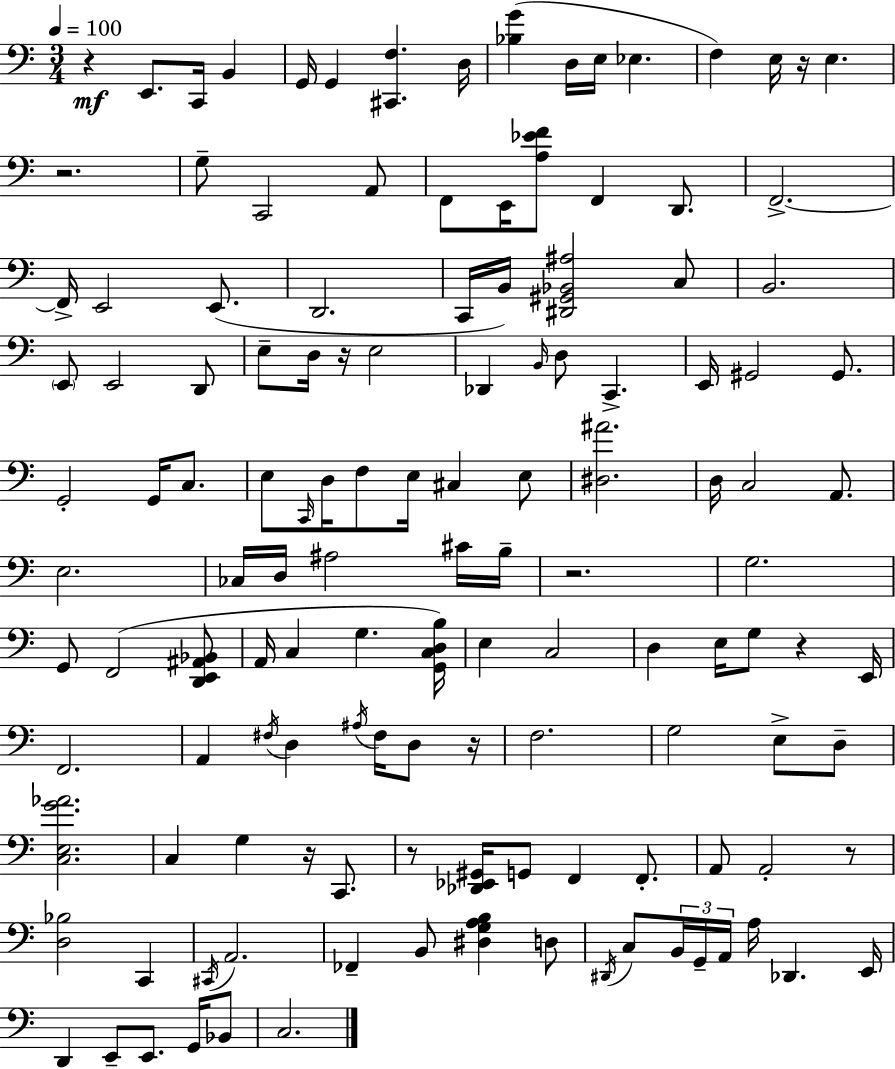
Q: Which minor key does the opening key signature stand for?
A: A minor